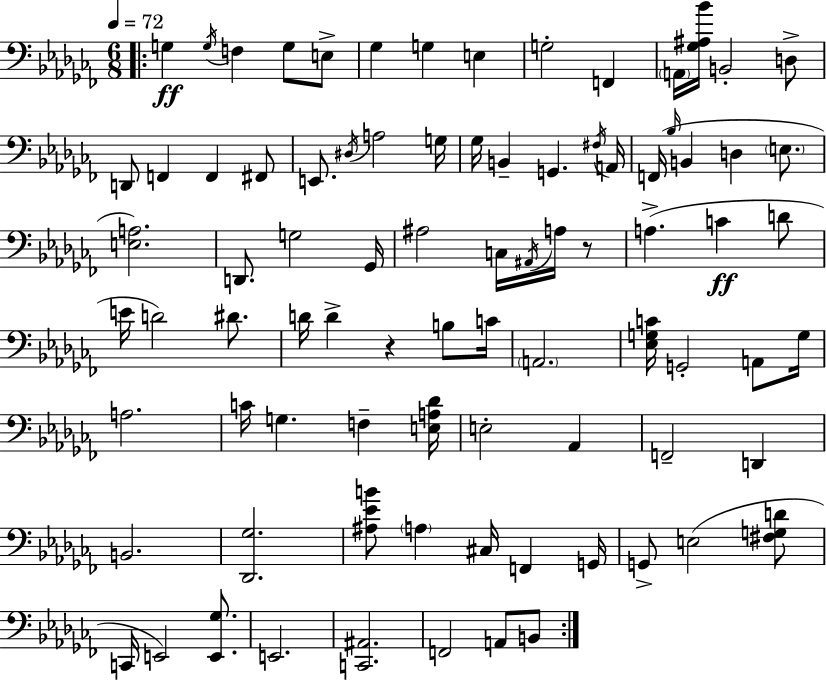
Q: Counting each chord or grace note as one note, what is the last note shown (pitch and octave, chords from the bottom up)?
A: B2